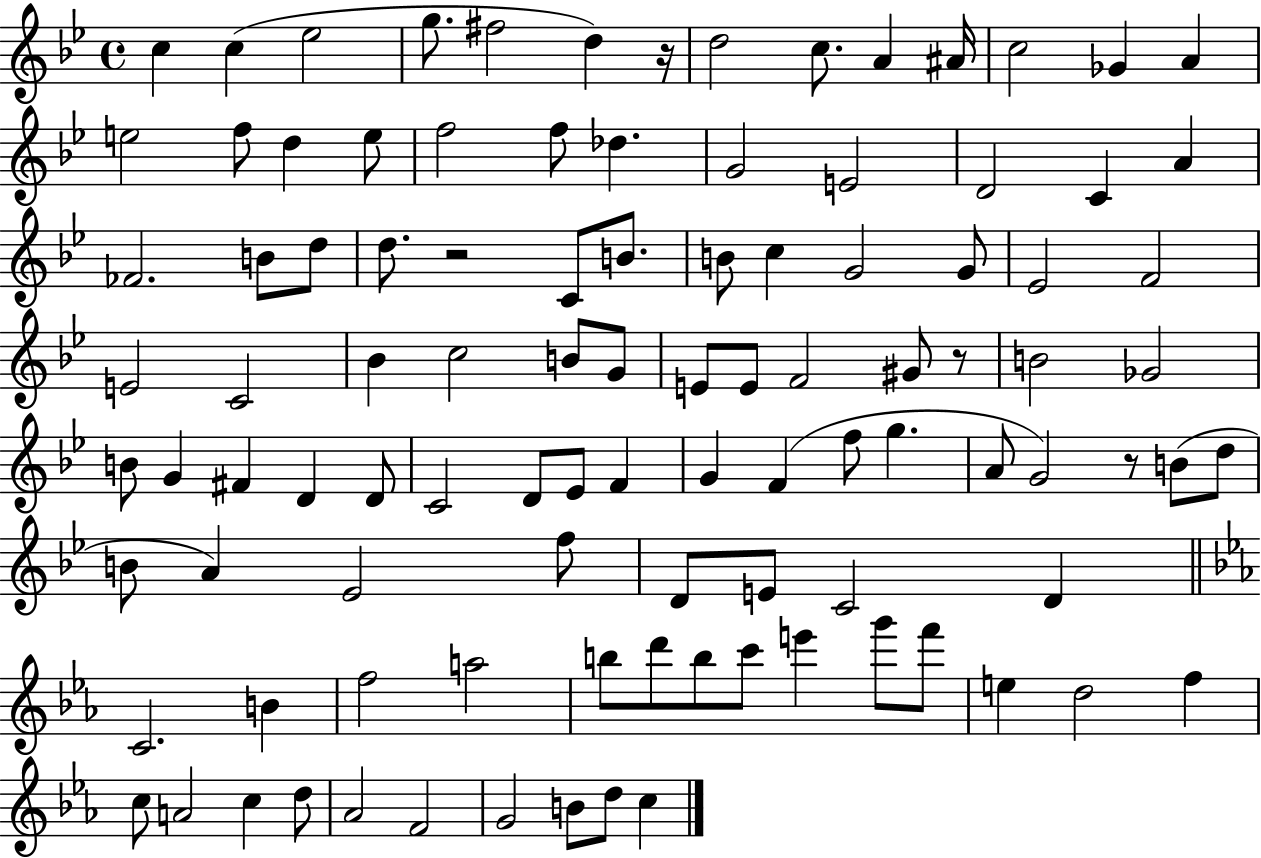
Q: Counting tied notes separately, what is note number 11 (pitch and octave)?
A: C5